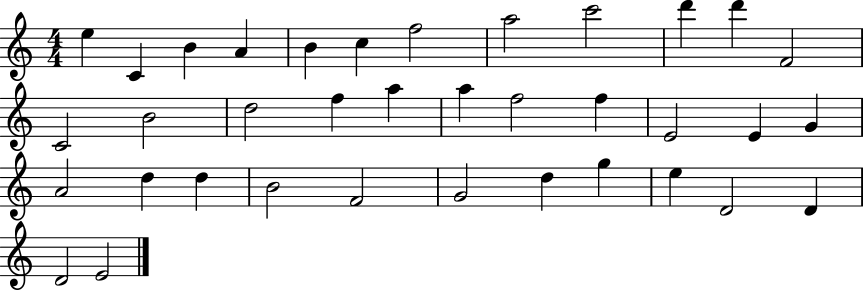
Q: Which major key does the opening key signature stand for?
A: C major